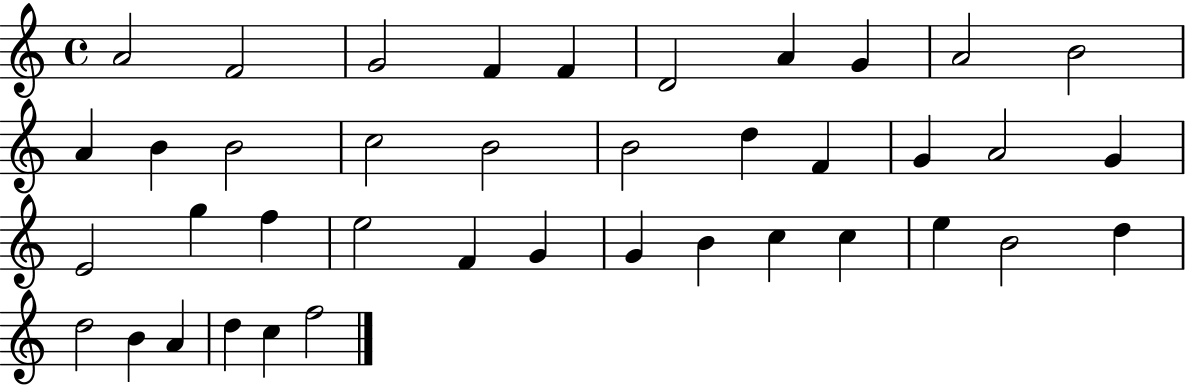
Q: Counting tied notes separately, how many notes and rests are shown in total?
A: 40